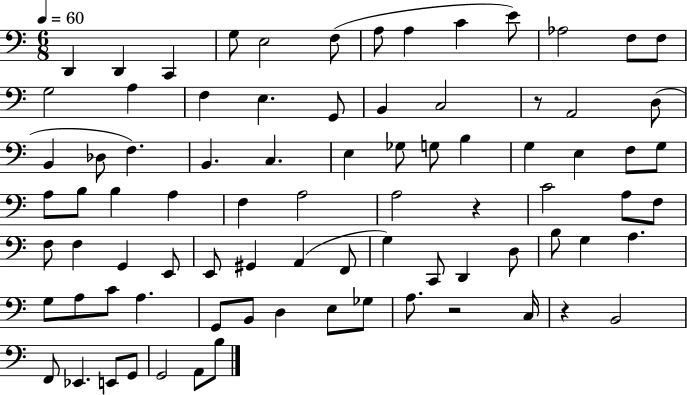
{
  \clef bass
  \numericTimeSignature
  \time 6/8
  \key c \major
  \tempo 4 = 60
  d,4 d,4 c,4 | g8 e2 f8( | a8 a4 c'4 e'8) | aes2 f8 f8 | \break g2 a4 | f4 e4. g,8 | b,4 c2 | r8 a,2 d8( | \break b,4 des8 f4.) | b,4. c4. | e4 ges8 g8 b4 | g4 e4 f8 g8 | \break a8 b8 b4 a4 | f4 a2 | a2 r4 | c'2 a8 f8 | \break f8 f4 g,4 e,8 | e,8 gis,4 a,4( f,8 | g4) c,8 d,4 d8 | b8 g4 a4. | \break g8 a8 c'8 a4. | g,8 b,8 d4 e8 ges8 | a8. r2 c16 | r4 b,2 | \break f,8 ees,4. e,8 g,8 | g,2 a,8 b8 | \bar "|."
}